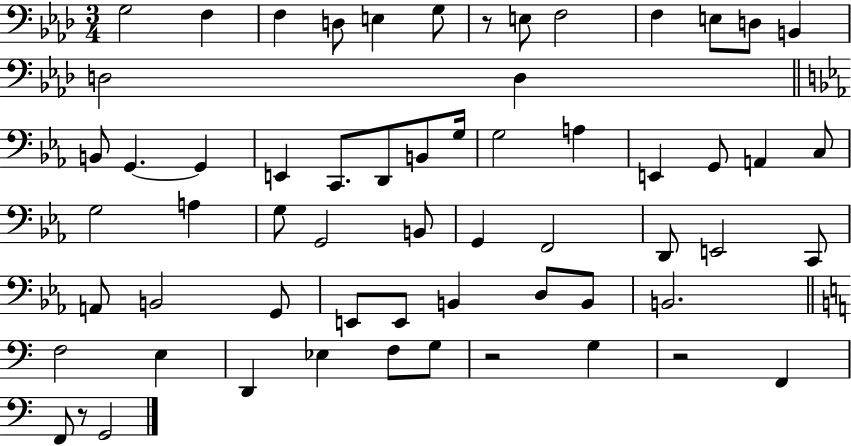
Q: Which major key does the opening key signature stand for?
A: Ab major